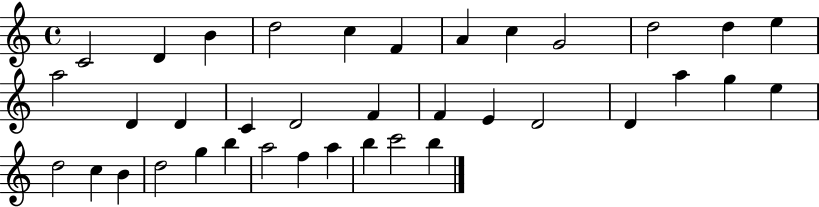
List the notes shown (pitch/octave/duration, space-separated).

C4/h D4/q B4/q D5/h C5/q F4/q A4/q C5/q G4/h D5/h D5/q E5/q A5/h D4/q D4/q C4/q D4/h F4/q F4/q E4/q D4/h D4/q A5/q G5/q E5/q D5/h C5/q B4/q D5/h G5/q B5/q A5/h F5/q A5/q B5/q C6/h B5/q